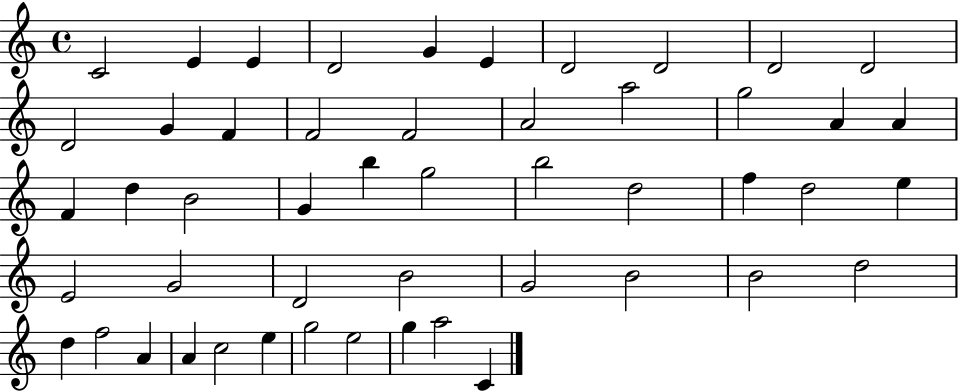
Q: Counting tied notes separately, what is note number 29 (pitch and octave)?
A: F5